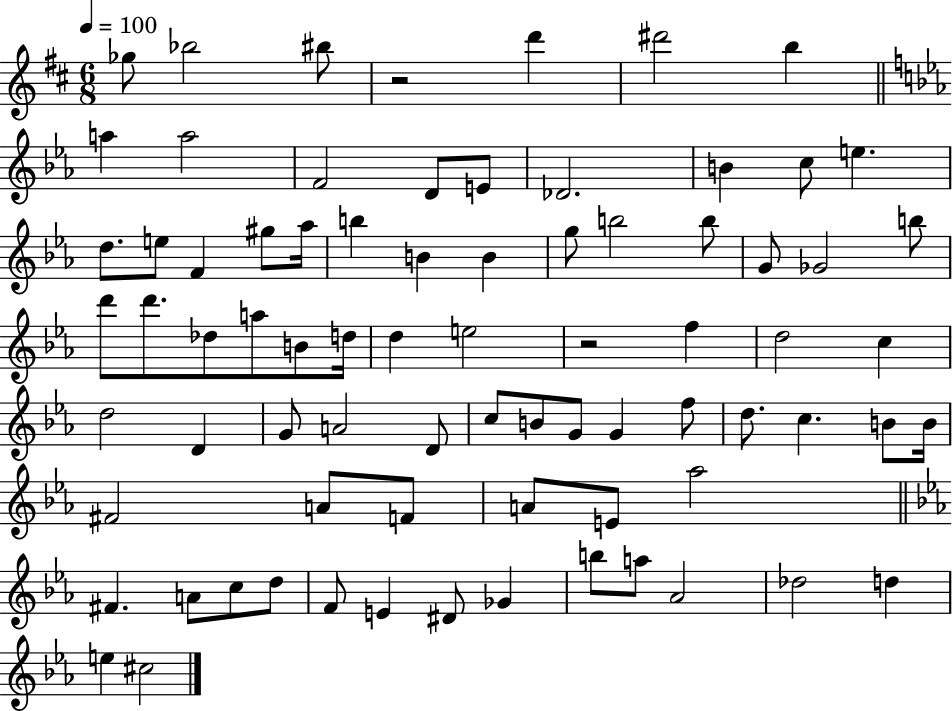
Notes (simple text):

Gb5/e Bb5/h B#5/e R/h D6/q D#6/h B5/q A5/q A5/h F4/h D4/e E4/e Db4/h. B4/q C5/e E5/q. D5/e. E5/e F4/q G#5/e Ab5/s B5/q B4/q B4/q G5/e B5/h B5/e G4/e Gb4/h B5/e D6/e D6/e. Db5/e A5/e B4/e D5/s D5/q E5/h R/h F5/q D5/h C5/q D5/h D4/q G4/e A4/h D4/e C5/e B4/e G4/e G4/q F5/e D5/e. C5/q. B4/e B4/s F#4/h A4/e F4/e A4/e E4/e Ab5/h F#4/q. A4/e C5/e D5/e F4/e E4/q D#4/e Gb4/q B5/e A5/e Ab4/h Db5/h D5/q E5/q C#5/h